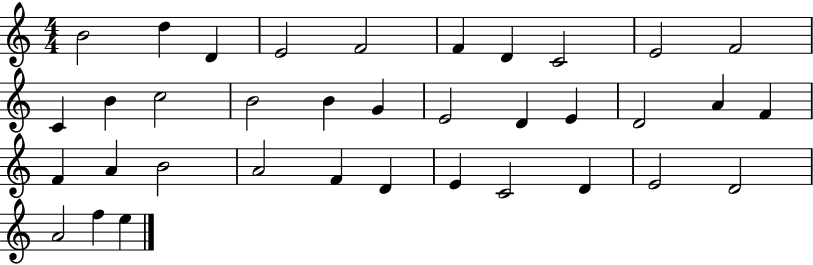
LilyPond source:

{
  \clef treble
  \numericTimeSignature
  \time 4/4
  \key c \major
  b'2 d''4 d'4 | e'2 f'2 | f'4 d'4 c'2 | e'2 f'2 | \break c'4 b'4 c''2 | b'2 b'4 g'4 | e'2 d'4 e'4 | d'2 a'4 f'4 | \break f'4 a'4 b'2 | a'2 f'4 d'4 | e'4 c'2 d'4 | e'2 d'2 | \break a'2 f''4 e''4 | \bar "|."
}